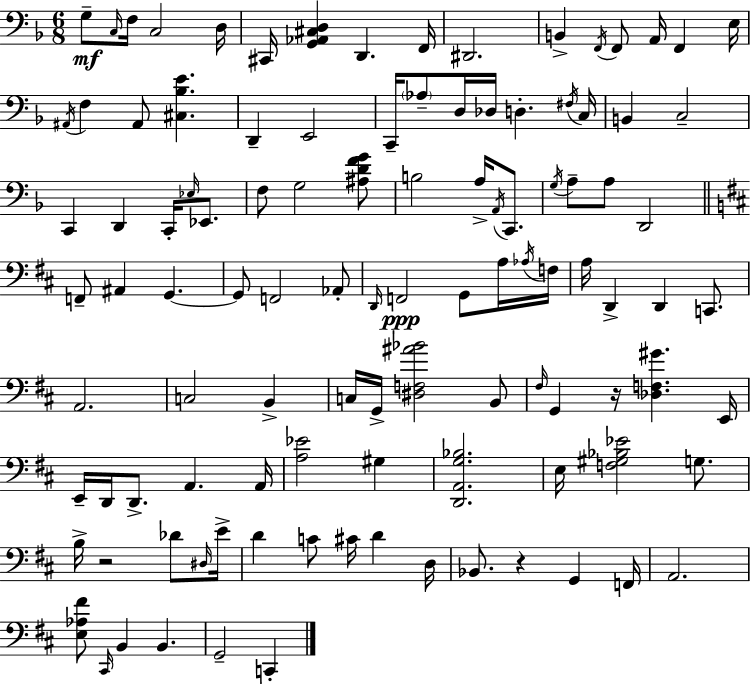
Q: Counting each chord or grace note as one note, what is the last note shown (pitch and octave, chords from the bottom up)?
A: C2